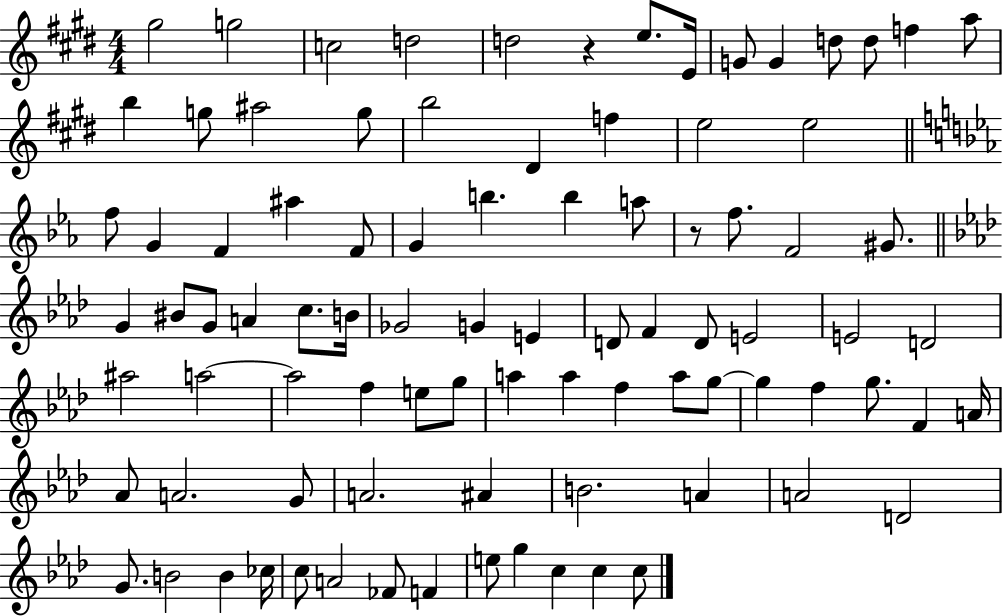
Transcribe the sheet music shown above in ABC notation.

X:1
T:
M:4/4
L:1/8
K:E
g4 =g4 | =c4 =d4 | =d4 z2 e3/2 E/2 | =G =G2 =d =d =f2 a |
b2 =g ^a4 =g | b4 D2 =f2 | e4 e4 ||
K:Eb
f G2 F2 ^a2 F | G2 =b3 =b2 =a | z f3/2 F4 ^G3/2 ||
K:Ab
G2 ^B G =A2 c3/2 =B/2 | _G4 =G2 =E2 | =D F2 =D =E4 | =E4 =D4 |
^a4 =a4- | =a4 f2 =e g | =a2 =a2 f2 =a g- | g2 f2 g3/2 F2 =A/2 |
A =A6 G | =A6 ^A2 | =B6 =A2 | =A4 =D4 |
G3/2 =B4 =B2 _c/2 | c =A4 _F =F2 | =e g2 c2 c2 c |]